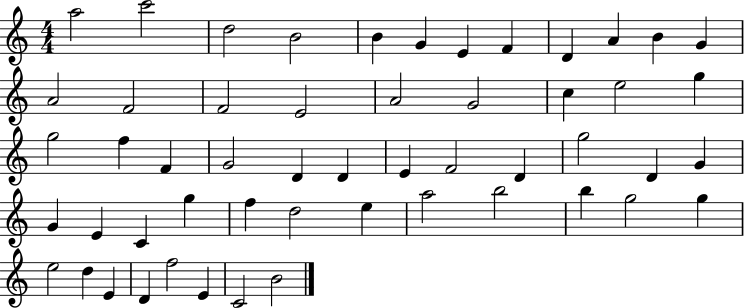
A5/h C6/h D5/h B4/h B4/q G4/q E4/q F4/q D4/q A4/q B4/q G4/q A4/h F4/h F4/h E4/h A4/h G4/h C5/q E5/h G5/q G5/h F5/q F4/q G4/h D4/q D4/q E4/q F4/h D4/q G5/h D4/q G4/q G4/q E4/q C4/q G5/q F5/q D5/h E5/q A5/h B5/h B5/q G5/h G5/q E5/h D5/q E4/q D4/q F5/h E4/q C4/h B4/h